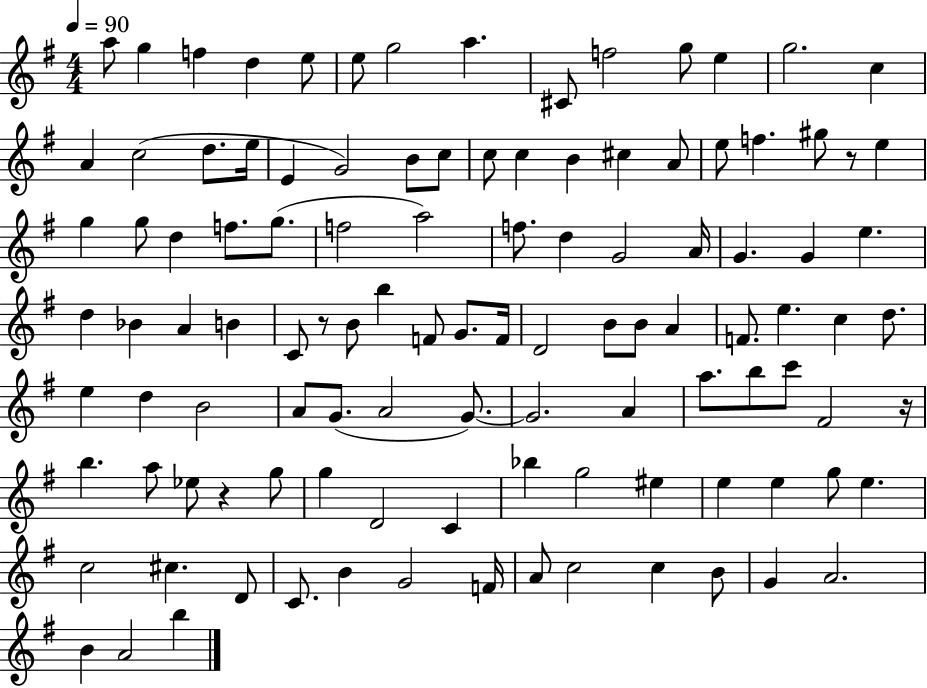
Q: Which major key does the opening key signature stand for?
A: G major